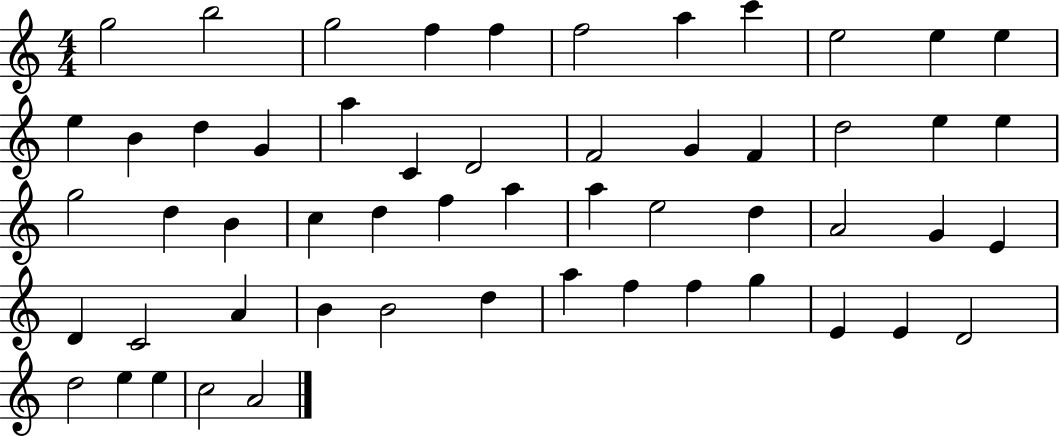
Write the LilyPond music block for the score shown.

{
  \clef treble
  \numericTimeSignature
  \time 4/4
  \key c \major
  g''2 b''2 | g''2 f''4 f''4 | f''2 a''4 c'''4 | e''2 e''4 e''4 | \break e''4 b'4 d''4 g'4 | a''4 c'4 d'2 | f'2 g'4 f'4 | d''2 e''4 e''4 | \break g''2 d''4 b'4 | c''4 d''4 f''4 a''4 | a''4 e''2 d''4 | a'2 g'4 e'4 | \break d'4 c'2 a'4 | b'4 b'2 d''4 | a''4 f''4 f''4 g''4 | e'4 e'4 d'2 | \break d''2 e''4 e''4 | c''2 a'2 | \bar "|."
}